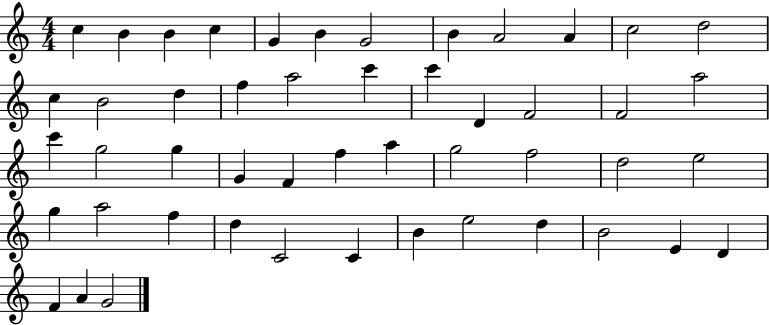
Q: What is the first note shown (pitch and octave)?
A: C5